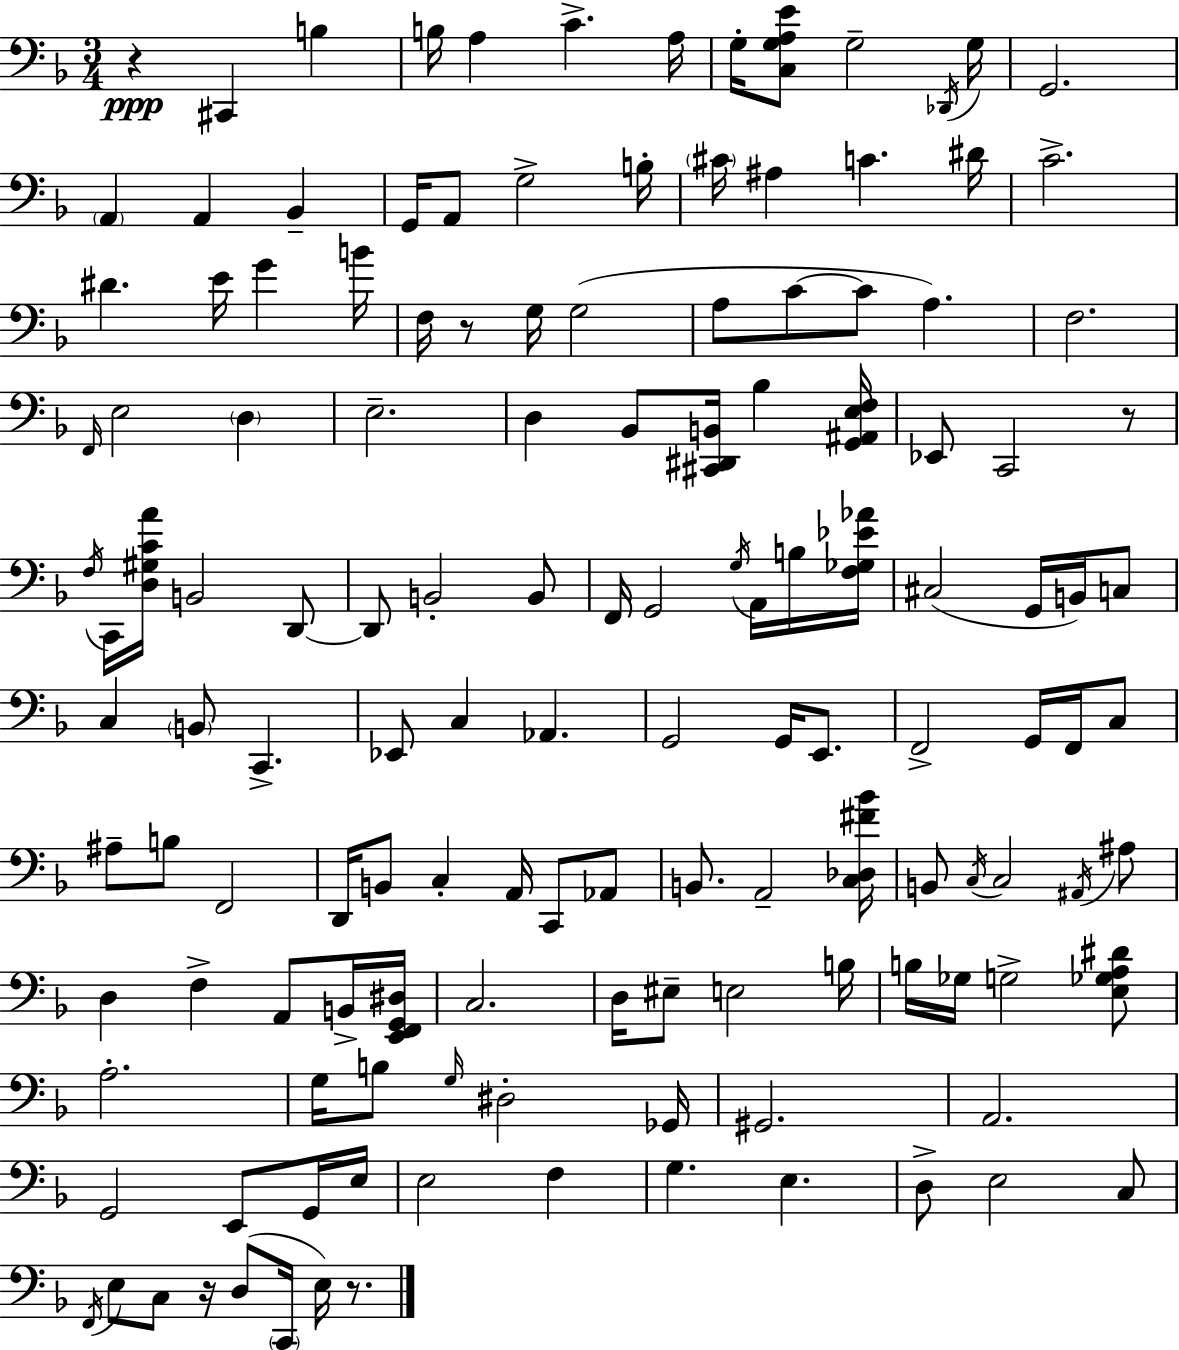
R/q C#2/q B3/q B3/s A3/q C4/q. A3/s G3/s [C3,G3,A3,E4]/e G3/h {Db2/s} G3/s G2/h. A2/q A2/q Bb2/q G2/s A2/e G3/h B3/s C#4/s A#3/q C4/q. D#4/s C4/h. D#4/q. E4/s G4/q B4/s F3/s R/e G3/s G3/h A3/e C4/e C4/e A3/q. F3/h. {F2/s} E3/h D3/q E3/h. D3/q Bb2/e [C#2,D#2,B2]/s Bb3/q [G2,A#2,E3,F3]/s Eb2/e C2/h R/e {F3/s} C2/s [D3,G#3,C4,A4]/s B2/h D2/e D2/e B2/h B2/e F2/s G2/h {G3/s} A2/s B3/s [F3,Gb3,Eb4,Ab4]/s C#3/h G2/s B2/s C3/e C3/q B2/e C2/q. Eb2/e C3/q Ab2/q. G2/h G2/s E2/e. F2/h G2/s F2/s C3/e A#3/e B3/e F2/h D2/s B2/e C3/q A2/s C2/e Ab2/e B2/e. A2/h [C3,Db3,F#4,Bb4]/s B2/e {C3/s} C3/h {A#2/s} A#3/e D3/q F3/q A2/e B2/s [E2,F2,G2,D#3]/s C3/h. D3/s E#3/e E3/h B3/s B3/s Gb3/s G3/h [E3,Gb3,A3,D#4]/e A3/h. G3/s B3/e {G3/s} D#3/h Gb2/s G#2/h. A2/h. G2/h E2/e G2/s E3/s E3/h F3/q G3/q. E3/q. D3/e E3/h C3/e {F2/s} E3/e C3/e R/s D3/e C2/s E3/s R/e.